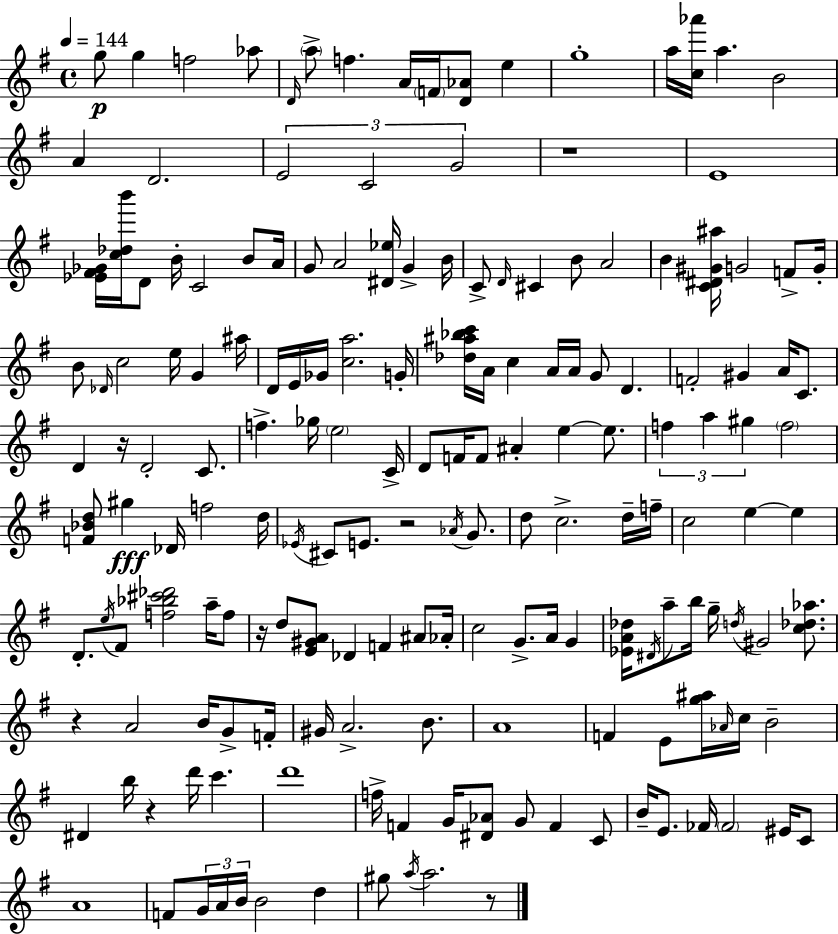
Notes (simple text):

G5/e G5/q F5/h Ab5/e {D4/s} A5/e F5/q. A4/s F4/s [D4,Ab4]/e E5/q G5/w A5/s [C5,Ab6]/s A5/q. B4/h A4/q D4/h. 3(E4/h C4/h G4/h) R/w E4/w [Eb4,F#4,Gb4]/s [C5,Db5,B6]/s D4/e B4/s C4/h B4/e A4/s G4/e A4/h [D#4,Eb5]/s G4/q B4/s C4/e {D4/s} C#4/q B4/e A4/h B4/q [C4,D#4,G#4,A#5]/s G4/h F4/e G4/s B4/e {Db4/s} C5/h E5/s G4/q A#5/s D4/s E4/s Gb4/s [C5,A5]/h. G4/s [Db5,A#5,Bb5,C6]/s A4/s C5/q A4/s A4/s G4/e D4/q. F4/h G#4/q A4/s C4/e. D4/q R/s D4/h C4/e. F5/q. Gb5/s E5/h C4/s D4/e F4/s F4/e A#4/q E5/q E5/e. 3(F5/q A5/q G#5/q) F5/h [F4,Bb4,D5]/e G#5/q Db4/s F5/h D5/s {Eb4/s} C#4/e E4/e. R/h {Ab4/s} G4/e. D5/e C5/h. D5/s F5/s C5/h E5/q E5/q D4/e. {E5/s} F#4/e [F5,Bb5,C#6,Db6]/h A5/s F5/e R/s D5/e [E4,G#4,A4]/e Db4/q F4/q A#4/e Ab4/s C5/h G4/e. A4/s G4/q [Eb4,A4,Db5]/s {D#4/s} A5/e B5/s G5/s {D5/s} G#4/h [C5,Db5,Ab5]/e. R/q A4/h B4/s G4/e F4/s G#4/s A4/h. B4/e. A4/w F4/q E4/e [G5,A#5]/s {Ab4/s} C5/s B4/h D#4/q B5/s R/q D6/s C6/q. D6/w F5/s F4/q G4/s [D#4,Ab4]/e G4/e F4/q C4/e B4/s E4/e. Fb4/s Fb4/h E#4/s C4/e A4/w F4/e 3(G4/s A4/s B4/s) B4/h D5/q G#5/e {A5/s} A5/h. R/e